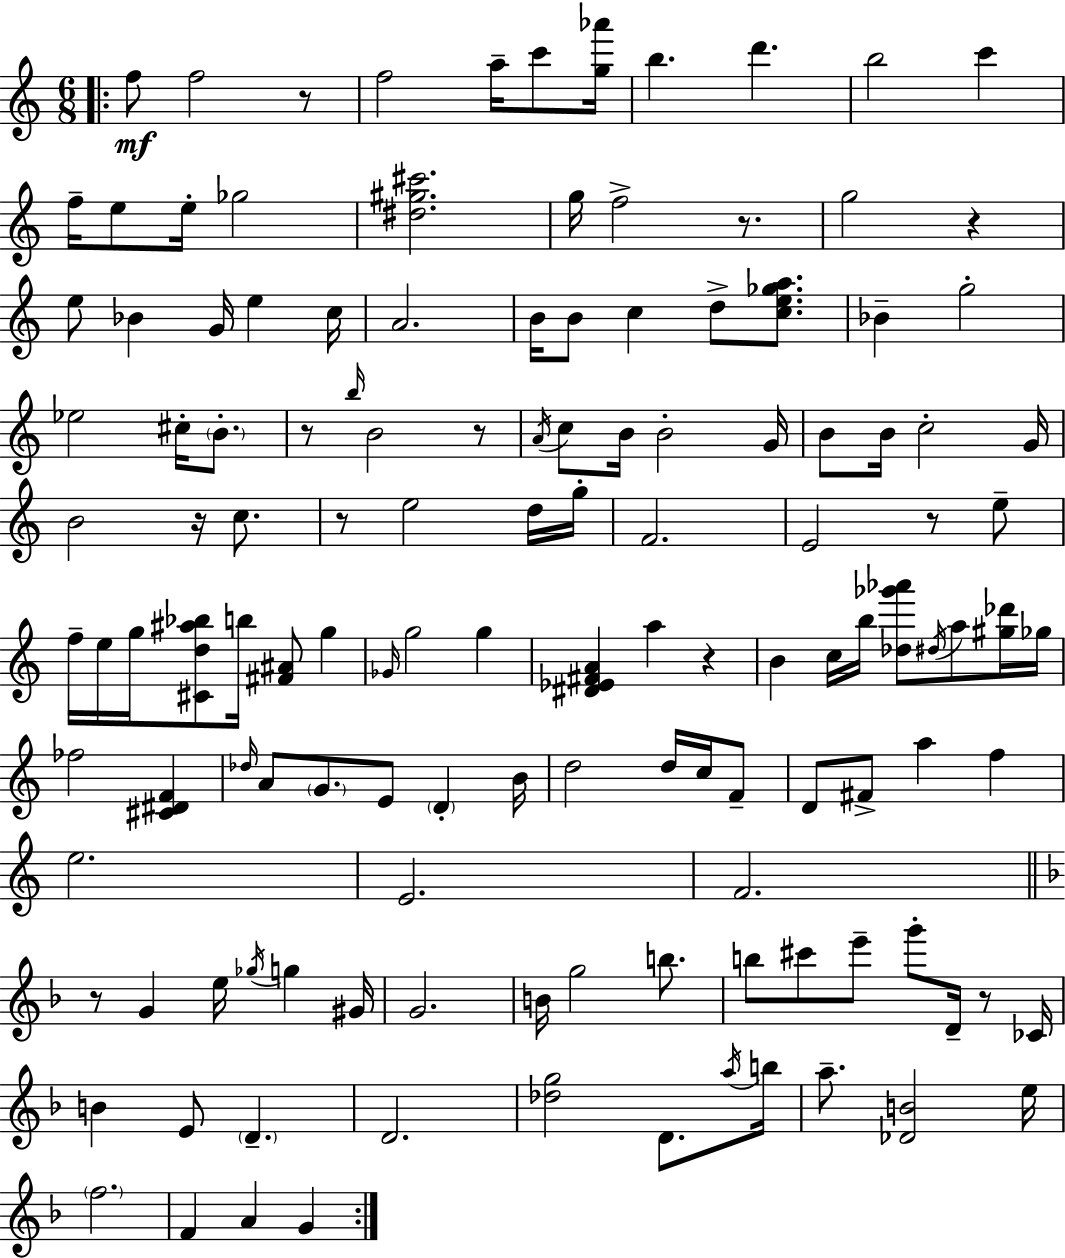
F5/e F5/h R/e F5/h A5/s C6/e [G5,Ab6]/s B5/q. D6/q. B5/h C6/q F5/s E5/e E5/s Gb5/h [D#5,G#5,C#6]/h. G5/s F5/h R/e. G5/h R/q E5/e Bb4/q G4/s E5/q C5/s A4/h. B4/s B4/e C5/q D5/e [C5,E5,Gb5,A5]/e. Bb4/q G5/h Eb5/h C#5/s B4/e. R/e {B5/s} B4/h R/e {A4/s} C5/e B4/s B4/h G4/s B4/e B4/s C5/h G4/s B4/h R/s C5/e. R/e E5/h D5/s G5/s F4/h. E4/h R/e E5/e F5/s E5/s G5/s [C#4,D5,A#5,Bb5]/e B5/s [F#4,A#4]/e G5/q {Gb4/s} G5/h G5/q [D#4,Eb4,F#4,A4]/q A5/q R/q B4/q C5/s B5/s [Db5,Gb6,Ab6]/e {D#5/s} A5/e [G#5,Db6]/s Gb5/s Fb5/h [C#4,D#4,F4]/q {Db5/s} A4/e G4/e. E4/e D4/q B4/s D5/h D5/s C5/s F4/e D4/e F#4/e A5/q F5/q E5/h. E4/h. F4/h. R/e G4/q E5/s {Gb5/s} G5/q G#4/s G4/h. B4/s G5/h B5/e. B5/e C#6/e E6/e G6/e D4/s R/e Cb4/s B4/q E4/e D4/q. D4/h. [Db5,G5]/h D4/e. {A5/s} B5/s A5/e. [Db4,B4]/h E5/s F5/h. F4/q A4/q G4/q